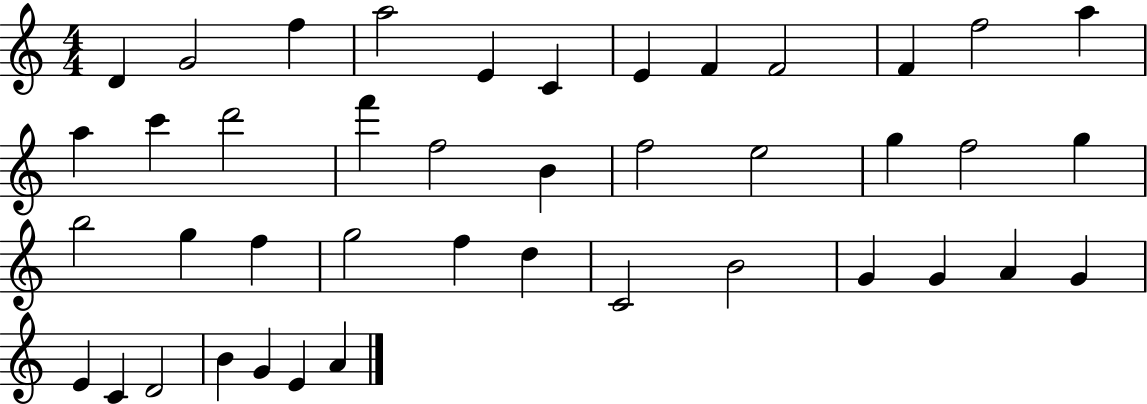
{
  \clef treble
  \numericTimeSignature
  \time 4/4
  \key c \major
  d'4 g'2 f''4 | a''2 e'4 c'4 | e'4 f'4 f'2 | f'4 f''2 a''4 | \break a''4 c'''4 d'''2 | f'''4 f''2 b'4 | f''2 e''2 | g''4 f''2 g''4 | \break b''2 g''4 f''4 | g''2 f''4 d''4 | c'2 b'2 | g'4 g'4 a'4 g'4 | \break e'4 c'4 d'2 | b'4 g'4 e'4 a'4 | \bar "|."
}